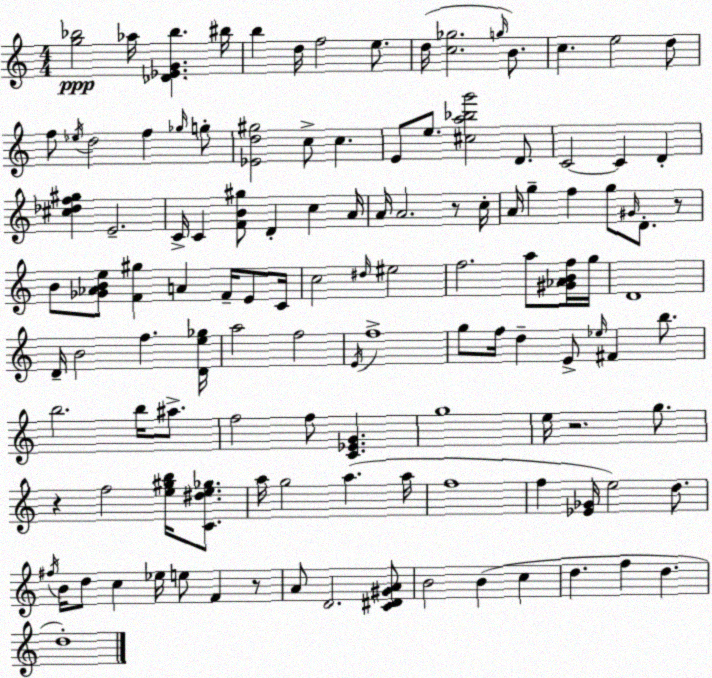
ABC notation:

X:1
T:
M:4/4
L:1/8
K:C
!ppp![g_b]4 _a/2 [_D_EG_b]3 ^b/2 | b2 d/2 f4 e3/2 | (d/2 [c_g]6 {=g/2} B3/2) | c3 e4 d |
f {/_e/2} d4 f2 {_g/2} .=g | [_Ed^g]4 !accent!c c3 | E e3/2 [^ca_bg']4 D3/2 | C4- C2 .D2 |
[^c_df^g]2 !tenuto!E6 | !accent!C/2 C2 [FB^g] .D2 c2 A/2 | A/2 A6 z .c/2 | A/2 !tenuto!g2 f2 g {^G/2} .D3/2 z |
B [_G_ABe] [F^g]2 =A2 !tenuto!F/2 E C/2 | c4 {^d/2} ^e4 | f6 a [^G_ABf]/2 =g/2 | D8 |
!tenuto!D/2 B4 f3 [De_g]/2 | a4 f4 | {/E/2} !accent!f8 | g f/2 !tenuto!d2 !accent!E {_e/2} ^F2 b3/2 |
b6 b/2 !accent!^a3/2 | f4 f [C_EG]3 | g8 | e/2 z6 g3/2 |
z2 f4 [e^gb]/2 [C^de_g]3/2 | a/2 g4 (a3 a/2 | f8 | f2 [_E_G]/2 =e4) d3/2 |
{/^f/2} B/2 d c2 _e/2 =e =F2 z | A D6 [C^D^GA] | B4 (B2 c2 | d3 f2 d3 |
.d8) |]